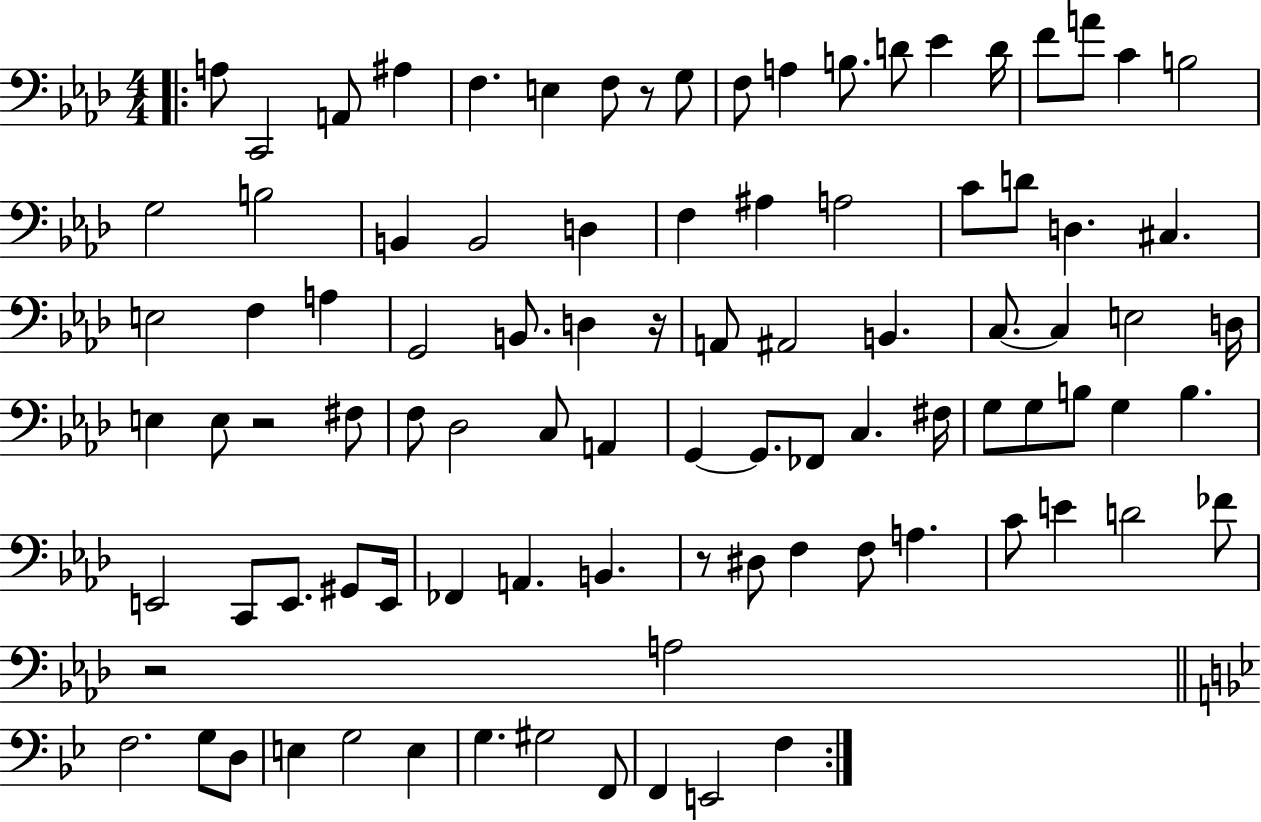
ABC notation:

X:1
T:
M:4/4
L:1/8
K:Ab clef=bass
|: =A, C,,4 =A,, ^A,2 | F,3 =E,2 F, z G, | F, =A,2 =B,3/2 =D E2 =D/2 | F =A C2 =B,4 |
G,4 =B,4 | =B,,2 =B,,4 =D,2 | F,2 ^A,2 =A,4 | C =D =D,3 ^C,3 |
=E,4 F,2 =A,2 | G,,4 =B,,3/2 =D,2 z/2 | =A,, ^A,,4 =B,,3 | C,3/2- C,2 =E,4 =D,/2 |
=E,2 =E, z4 ^F, | F, D,4 C, =A,,2 | G,,2- G,,3/2 _F,, C,3 ^F,/2 | G, G, =B, G,2 =B,3 |
=E,,4 C,, =E,,3/2 ^G,, =E,,/2 | _F,,2 =A,,3 =B,,3 | z ^D, F,2 F, =A,3 | C =E2 =D4 _F |
z4 =A,4 ||
K:Bb clef=bass
F,6 G, D, | =E,2 G,4 =E,2 | G,3 ^G,4 F,, | F,,2 =E,,4 F,2 :|